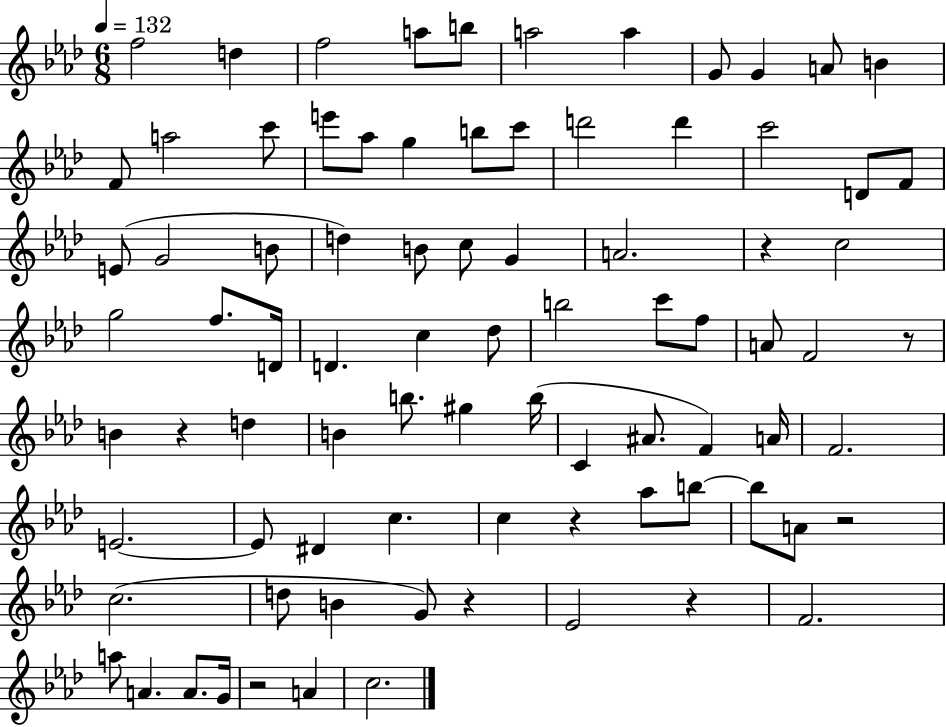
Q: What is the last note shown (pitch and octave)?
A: C5